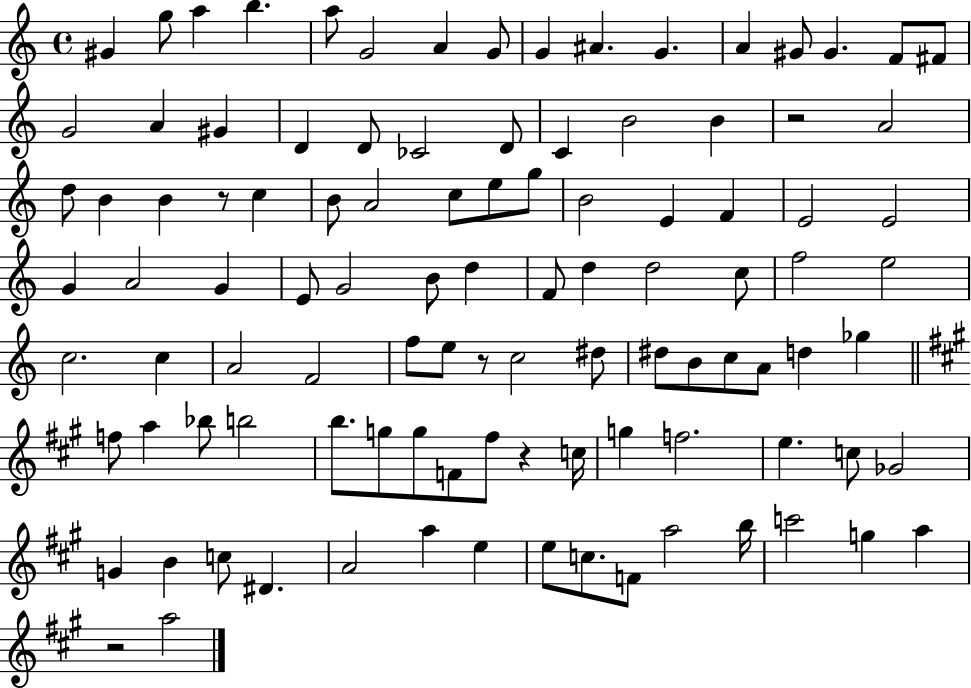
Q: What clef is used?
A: treble